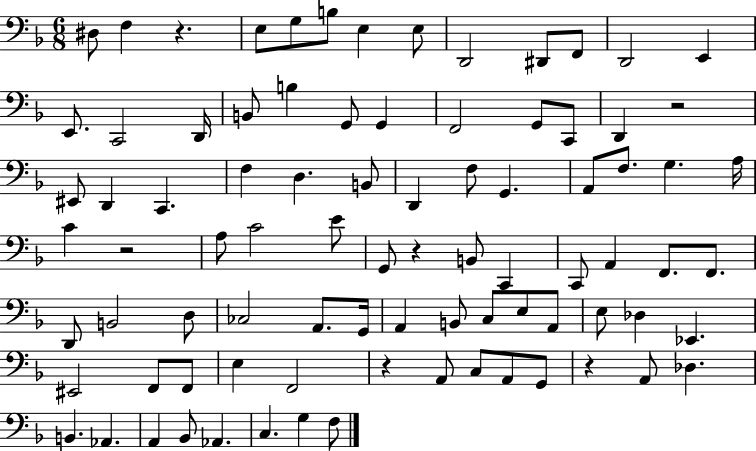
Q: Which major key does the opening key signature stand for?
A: F major